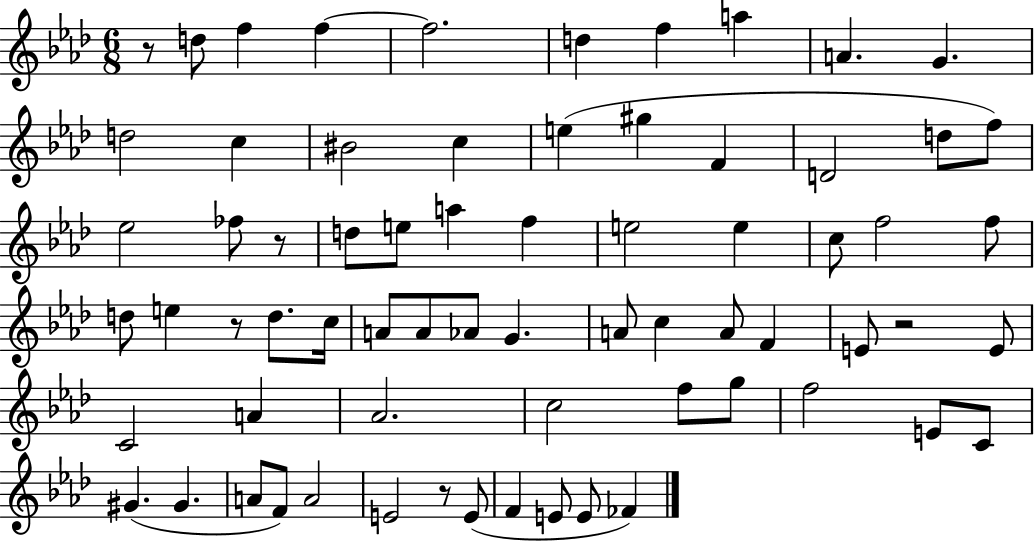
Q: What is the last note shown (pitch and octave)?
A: Fb4